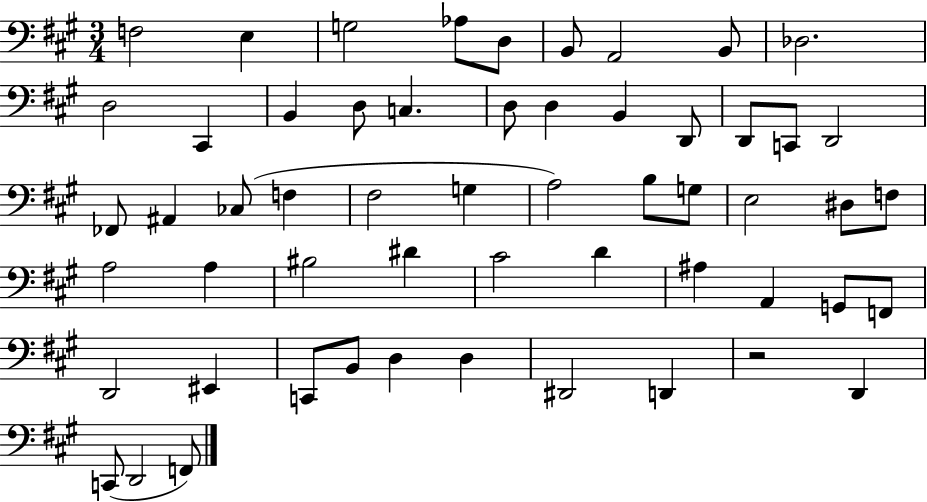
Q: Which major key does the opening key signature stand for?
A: A major